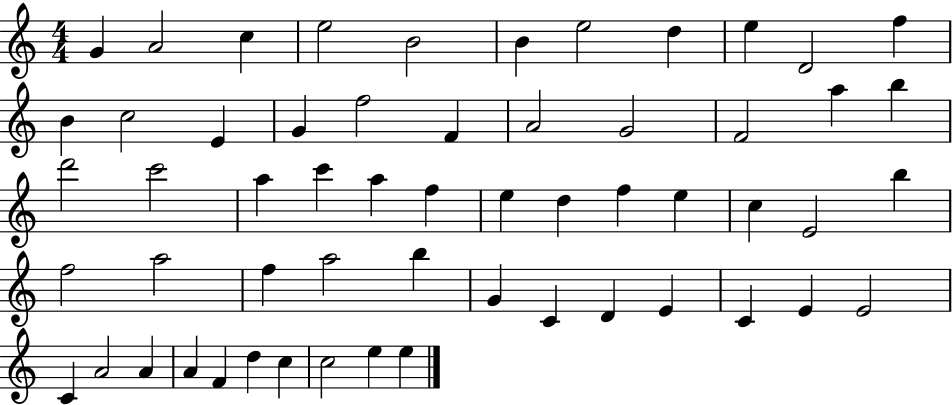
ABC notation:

X:1
T:
M:4/4
L:1/8
K:C
G2 A4 c2 | e4 B4 | B2 e4 d2 | e2 D4 f2 |
B2 c4 E2 | G2 f4 F2 | A4 G4 | F4 a2 b2 |
d'4 c'4 | a2 c'2 a2 f2 | e2 d2 f2 e2 | c2 E4 b2 |
f4 a4 | f2 a4 b2 | G2 C2 D2 E2 | C2 E2 E4 |
C2 A4 A2 | A2 F2 d2 c2 | c4 e2 e2 |]